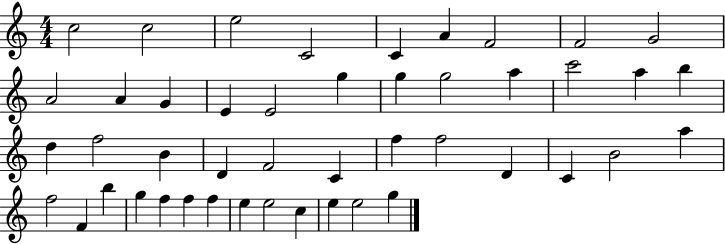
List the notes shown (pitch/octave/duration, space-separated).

C5/h C5/h E5/h C4/h C4/q A4/q F4/h F4/h G4/h A4/h A4/q G4/q E4/q E4/h G5/q G5/q G5/h A5/q C6/h A5/q B5/q D5/q F5/h B4/q D4/q F4/h C4/q F5/q F5/h D4/q C4/q B4/h A5/q F5/h F4/q B5/q G5/q F5/q F5/q F5/q E5/q E5/h C5/q E5/q E5/h G5/q